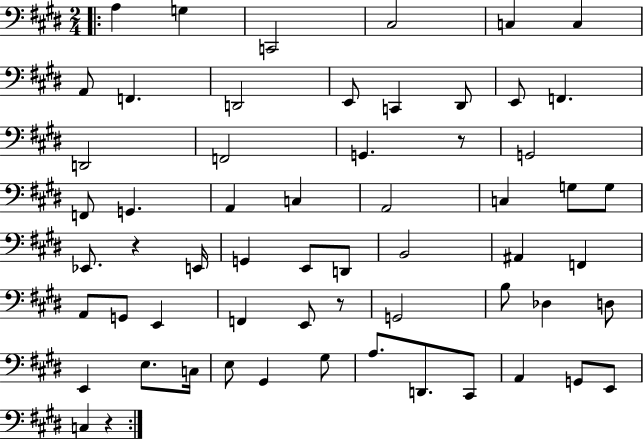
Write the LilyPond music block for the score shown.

{
  \clef bass
  \numericTimeSignature
  \time 2/4
  \key e \major
  \repeat volta 2 { \bar ".|:" a4 g4 | c,2 | cis2 | c4 c4 | \break a,8 f,4. | d,2 | e,8 c,4 dis,8 | e,8 f,4. | \break d,2 | f,2 | g,4. r8 | g,2 | \break f,8 g,4. | a,4 c4 | a,2 | c4 g8 g8 | \break ees,8. r4 e,16 | g,4 e,8 d,8 | b,2 | ais,4 f,4 | \break a,8 g,8 e,4 | f,4 e,8 r8 | g,2 | b8 des4 d8 | \break e,4 e8. c16 | e8 gis,4 gis8 | a8. d,8. cis,8 | a,4 g,8 e,8 | \break c4 r4 | }
}